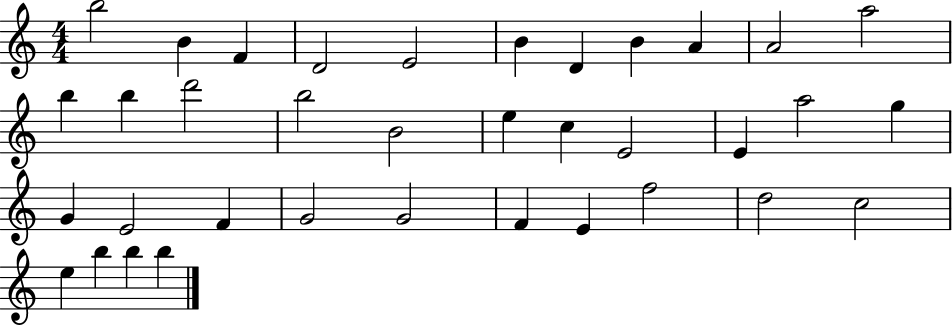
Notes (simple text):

B5/h B4/q F4/q D4/h E4/h B4/q D4/q B4/q A4/q A4/h A5/h B5/q B5/q D6/h B5/h B4/h E5/q C5/q E4/h E4/q A5/h G5/q G4/q E4/h F4/q G4/h G4/h F4/q E4/q F5/h D5/h C5/h E5/q B5/q B5/q B5/q